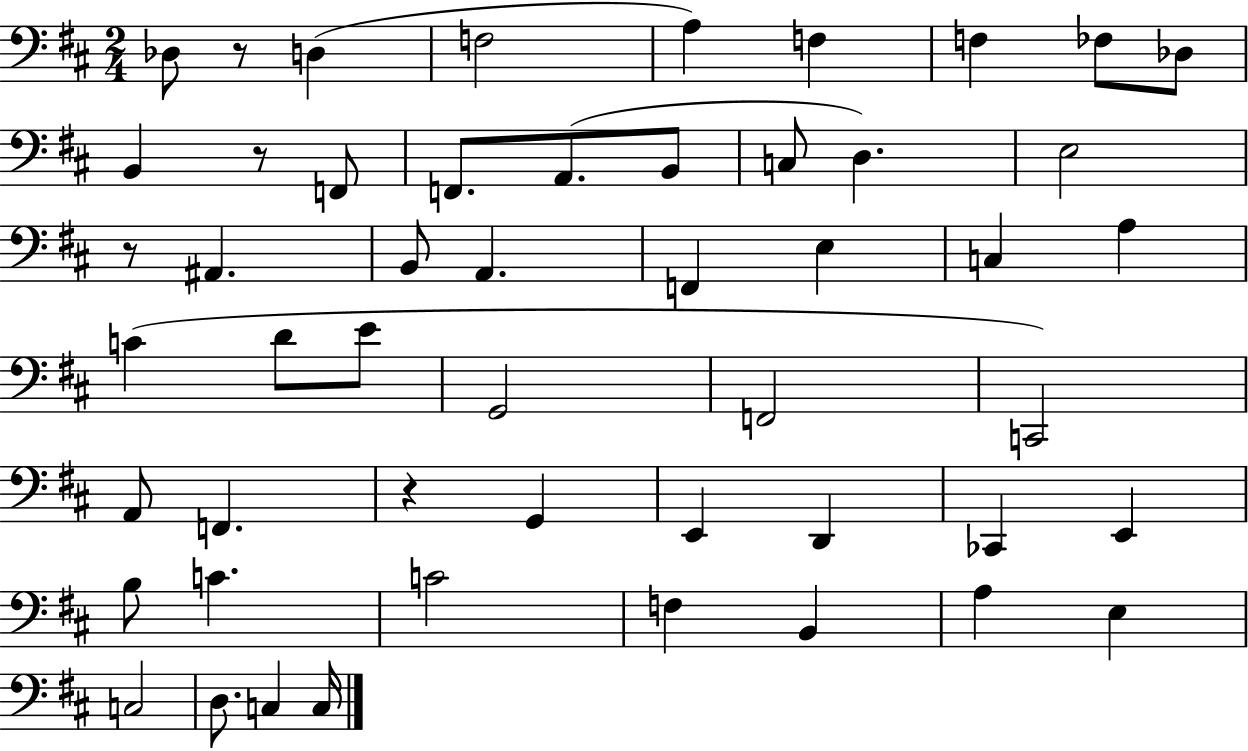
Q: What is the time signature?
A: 2/4